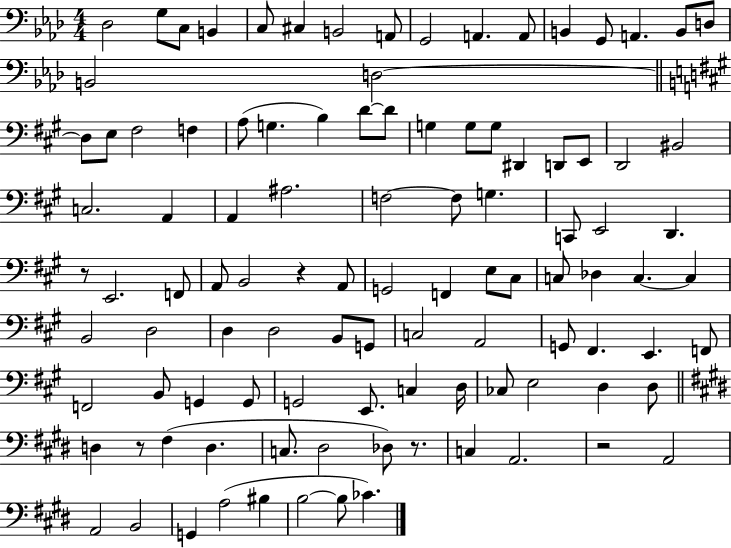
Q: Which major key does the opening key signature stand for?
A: Ab major